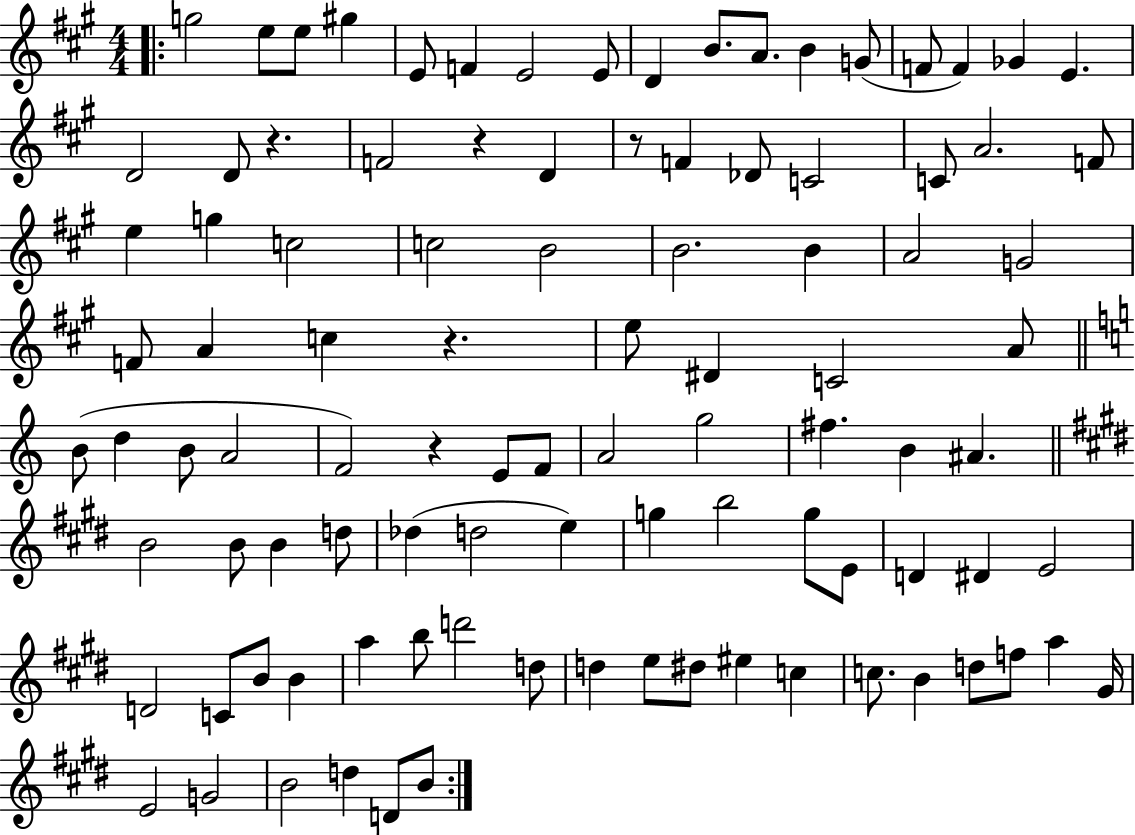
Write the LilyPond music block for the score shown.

{
  \clef treble
  \numericTimeSignature
  \time 4/4
  \key a \major
  \repeat volta 2 { \bar ".|:" g''2 e''8 e''8 gis''4 | e'8 f'4 e'2 e'8 | d'4 b'8. a'8. b'4 g'8( | f'8 f'4) ges'4 e'4. | \break d'2 d'8 r4. | f'2 r4 d'4 | r8 f'4 des'8 c'2 | c'8 a'2. f'8 | \break e''4 g''4 c''2 | c''2 b'2 | b'2. b'4 | a'2 g'2 | \break f'8 a'4 c''4 r4. | e''8 dis'4 c'2 a'8 | \bar "||" \break \key a \minor b'8( d''4 b'8 a'2 | f'2) r4 e'8 f'8 | a'2 g''2 | fis''4. b'4 ais'4. | \break \bar "||" \break \key e \major b'2 b'8 b'4 d''8 | des''4( d''2 e''4) | g''4 b''2 g''8 e'8 | d'4 dis'4 e'2 | \break d'2 c'8 b'8 b'4 | a''4 b''8 d'''2 d''8 | d''4 e''8 dis''8 eis''4 c''4 | c''8. b'4 d''8 f''8 a''4 gis'16 | \break e'2 g'2 | b'2 d''4 d'8 b'8 | }
}